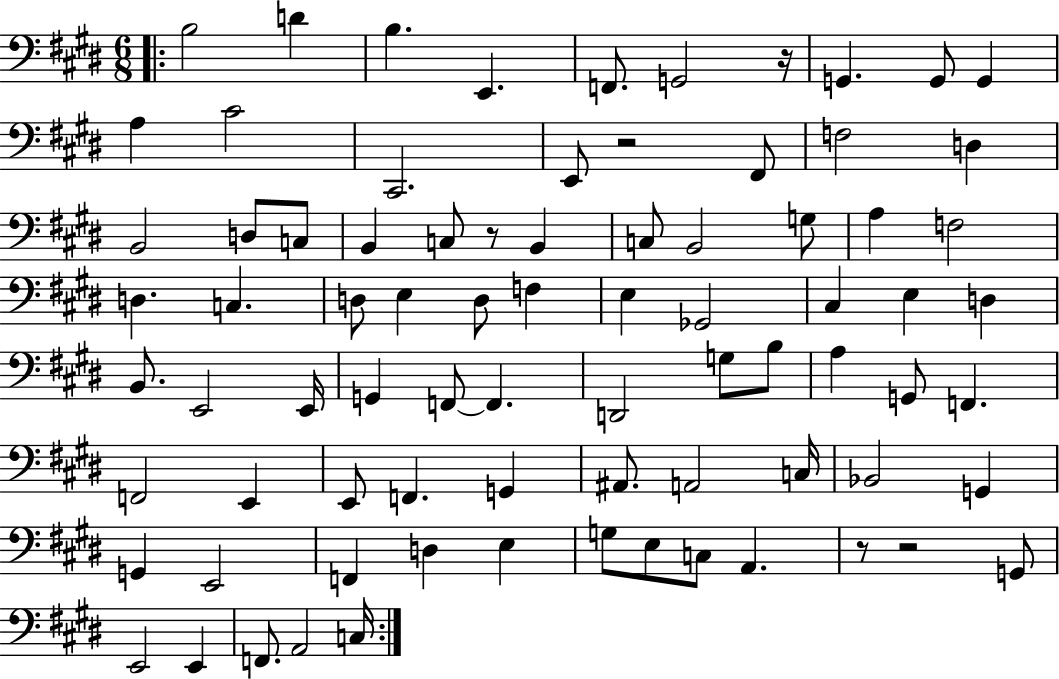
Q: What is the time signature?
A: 6/8